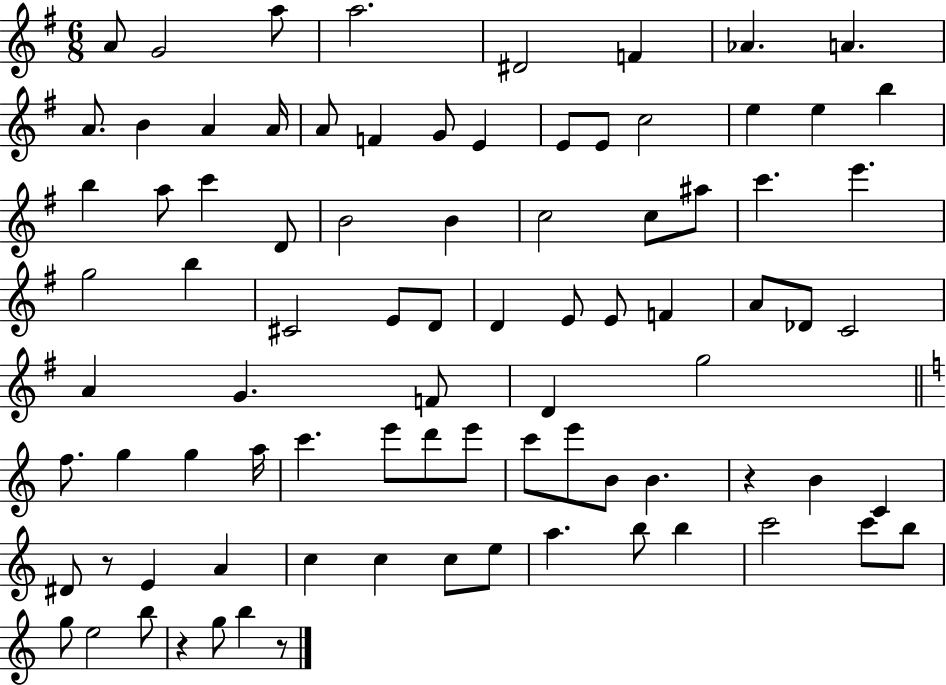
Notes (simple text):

A4/e G4/h A5/e A5/h. D#4/h F4/q Ab4/q. A4/q. A4/e. B4/q A4/q A4/s A4/e F4/q G4/e E4/q E4/e E4/e C5/h E5/q E5/q B5/q B5/q A5/e C6/q D4/e B4/h B4/q C5/h C5/e A#5/e C6/q. E6/q. G5/h B5/q C#4/h E4/e D4/e D4/q E4/e E4/e F4/q A4/e Db4/e C4/h A4/q G4/q. F4/e D4/q G5/h F5/e. G5/q G5/q A5/s C6/q. E6/e D6/e E6/e C6/e E6/e B4/e B4/q. R/q B4/q C4/q D#4/e R/e E4/q A4/q C5/q C5/q C5/e E5/e A5/q. B5/e B5/q C6/h C6/e B5/e G5/e E5/h B5/e R/q G5/e B5/q R/e